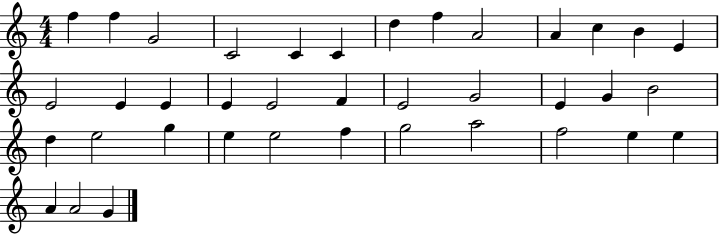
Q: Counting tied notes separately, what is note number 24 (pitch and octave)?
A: B4